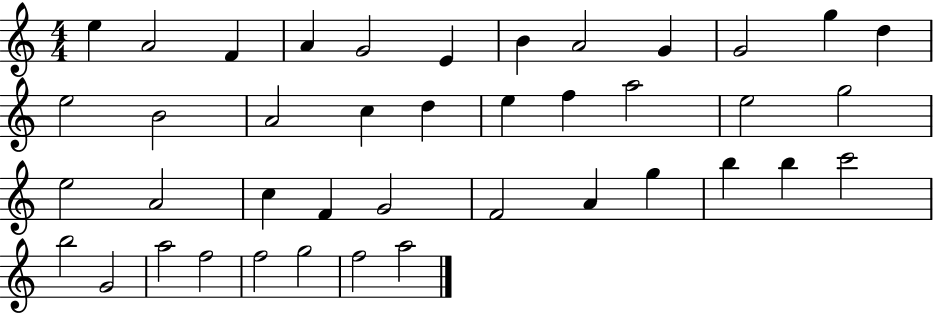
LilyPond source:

{
  \clef treble
  \numericTimeSignature
  \time 4/4
  \key c \major
  e''4 a'2 f'4 | a'4 g'2 e'4 | b'4 a'2 g'4 | g'2 g''4 d''4 | \break e''2 b'2 | a'2 c''4 d''4 | e''4 f''4 a''2 | e''2 g''2 | \break e''2 a'2 | c''4 f'4 g'2 | f'2 a'4 g''4 | b''4 b''4 c'''2 | \break b''2 g'2 | a''2 f''2 | f''2 g''2 | f''2 a''2 | \break \bar "|."
}